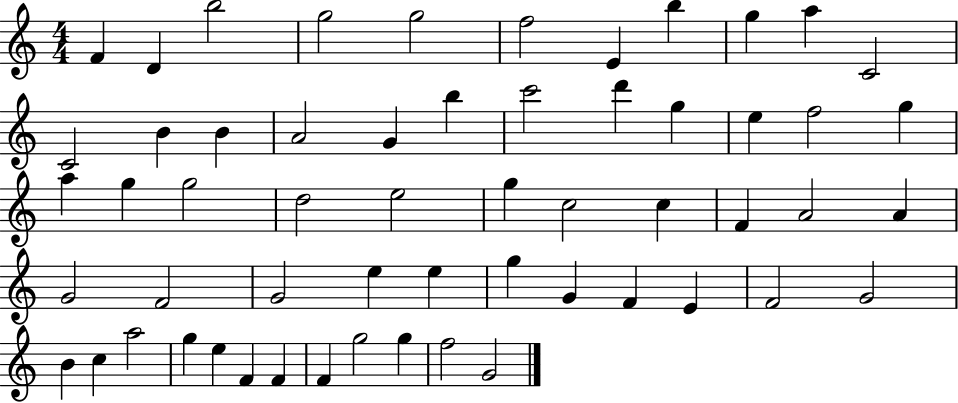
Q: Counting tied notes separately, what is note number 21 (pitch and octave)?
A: E5